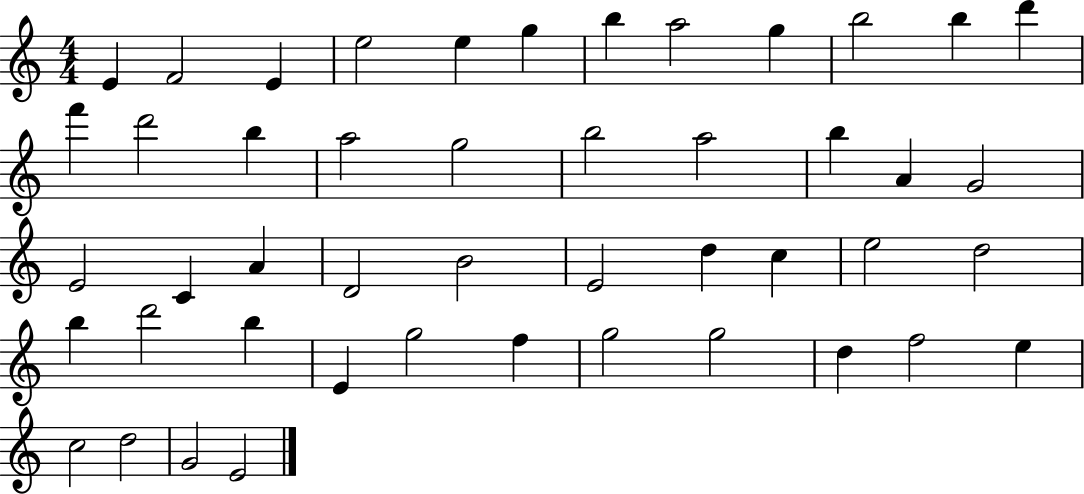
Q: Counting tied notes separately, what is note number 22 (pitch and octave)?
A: G4